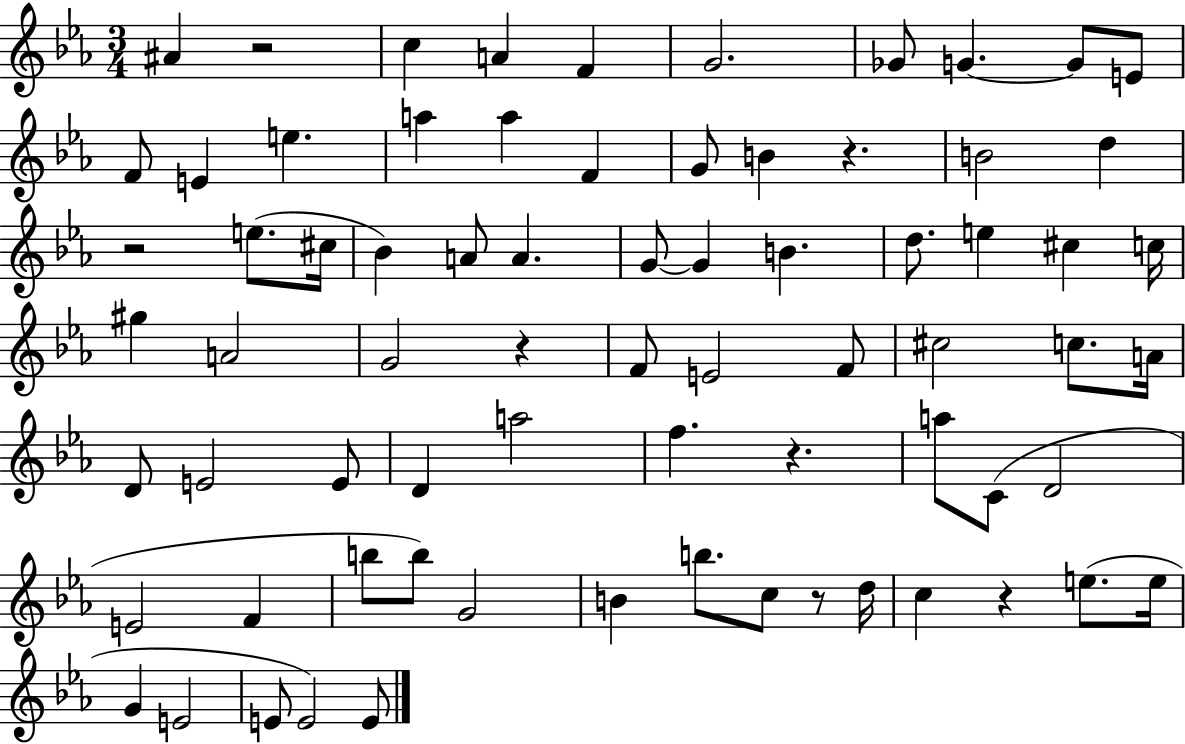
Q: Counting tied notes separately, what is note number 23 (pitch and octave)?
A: A4